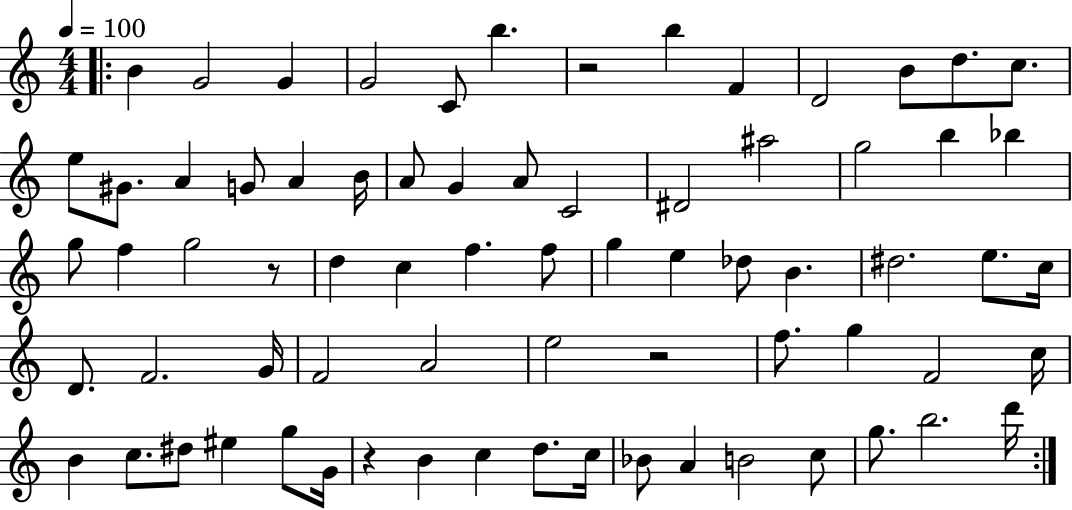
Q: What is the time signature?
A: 4/4